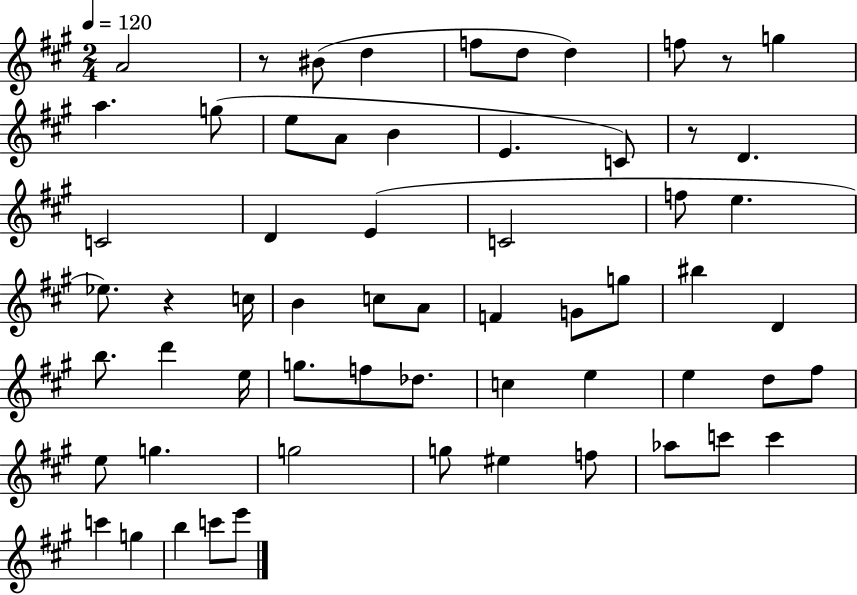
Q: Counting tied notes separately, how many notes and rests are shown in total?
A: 61